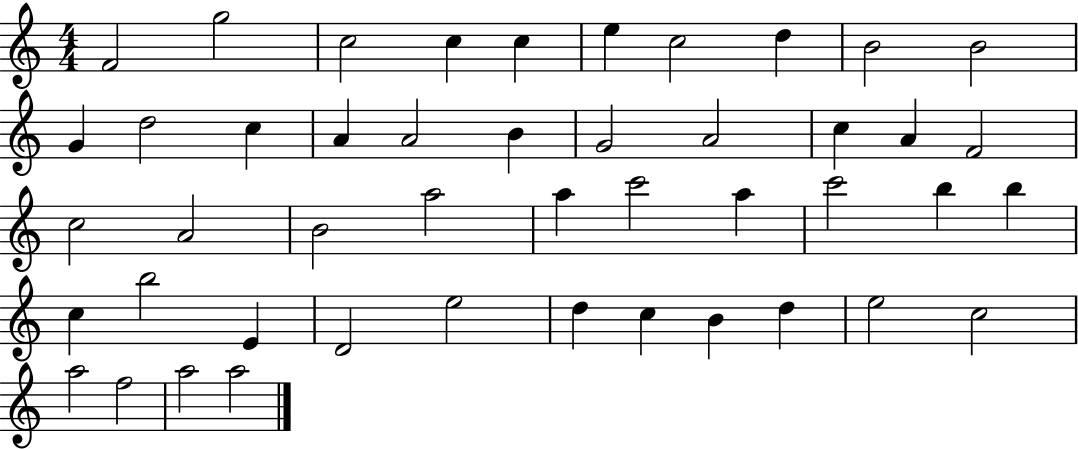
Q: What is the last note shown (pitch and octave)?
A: A5